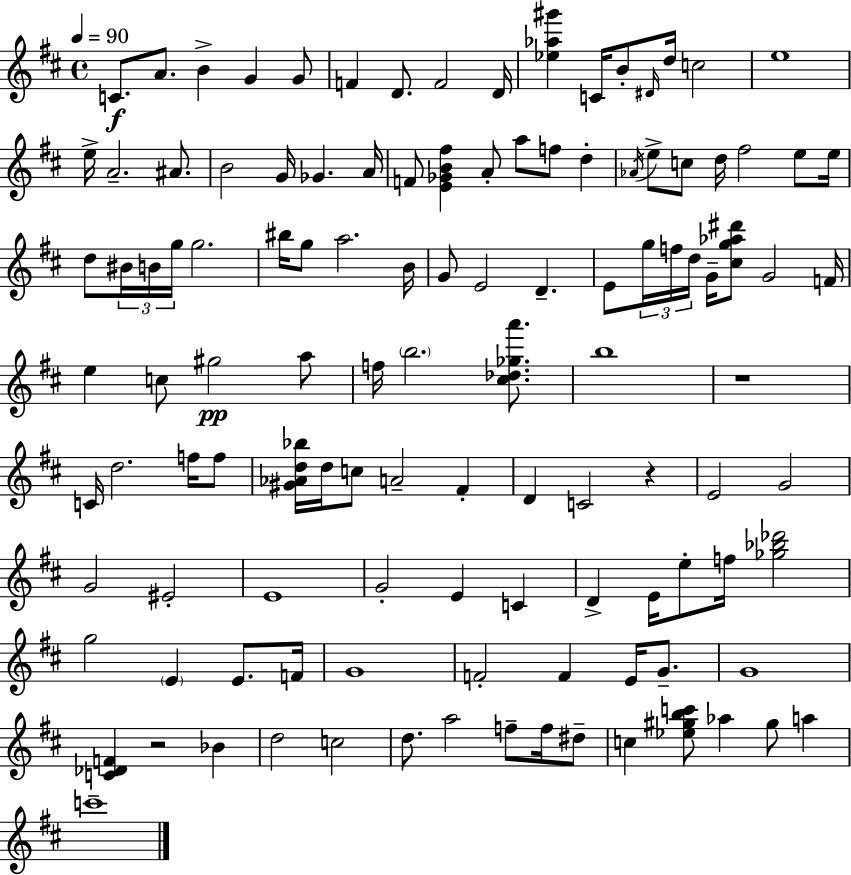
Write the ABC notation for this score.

X:1
T:
M:C
L:1/8
Q:1/4=90
K:D
!f!=C3/2 A3/2 !accent!B2 G2 G | =F2 D3/2 =F4 D/2 | [_e_a^g']2 =C/2 .B {^D/2} =d/2 =c4 | e8 |
!accent!e/2 !tenuto!A6 ^A3/2 | B4 G/2 _G3 A/2 | =F [E_GB^f]2 .A a =f .d2 | {/_A/2} !accent!e =c d/2 f4 e e/2 |
d (3^B/2 =B/2 g/2 g6 | ^b/2 g a6 =B/2 | G E4 !tenuto!D3 | E (3g/2 =f/2 d/2 !tenuto!G/2 [cg_a^d'] G4 =F/2 |
e2 =c !pp!^g4 a | =f/2 b6 [c_d_ga']3/2 | b8 | z8 |
=C/2 d6 =f/2 =f | [^G_Ad_b]/2 d/2 =c !tenuto!=A4 .F2 | D2 =C4 z2 | E4 G4 |
G4 .^E4 | E8 | .G4 E2 =C2 | !accent!D2 E/2 .e =f/2 [_g_b_d']4 |
g4 E2 E3/2 =F/2 | G8 | .=F4 =F2 E/2 !tenuto!G3/2 | G8 |
[=C_D=F]2 z4 _B2 | d4 =c4 | d3/2 a4 !tenuto!=f =f/2 !tenuto!^d | =c2 [_e^gb=c'] _a2 ^g =a2 |
!tenuto!=c'8 |]